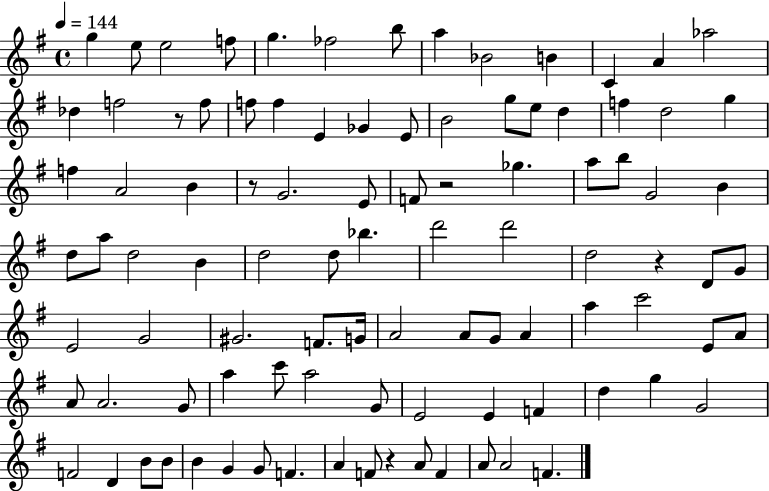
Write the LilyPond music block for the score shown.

{
  \clef treble
  \time 4/4
  \defaultTimeSignature
  \key g \major
  \tempo 4 = 144
  g''4 e''8 e''2 f''8 | g''4. fes''2 b''8 | a''4 bes'2 b'4 | c'4 a'4 aes''2 | \break des''4 f''2 r8 f''8 | f''8 f''4 e'4 ges'4 e'8 | b'2 g''8 e''8 d''4 | f''4 d''2 g''4 | \break f''4 a'2 b'4 | r8 g'2. e'8 | f'8 r2 ges''4. | a''8 b''8 g'2 b'4 | \break d''8 a''8 d''2 b'4 | d''2 d''8 bes''4. | d'''2 d'''2 | d''2 r4 d'8 g'8 | \break e'2 g'2 | gis'2. f'8. g'16 | a'2 a'8 g'8 a'4 | a''4 c'''2 e'8 a'8 | \break a'8 a'2. g'8 | a''4 c'''8 a''2 g'8 | e'2 e'4 f'4 | d''4 g''4 g'2 | \break f'2 d'4 b'8 b'8 | b'4 g'4 g'8 f'4. | a'4 f'8 r4 a'8 f'4 | a'8 a'2 f'4. | \break \bar "|."
}